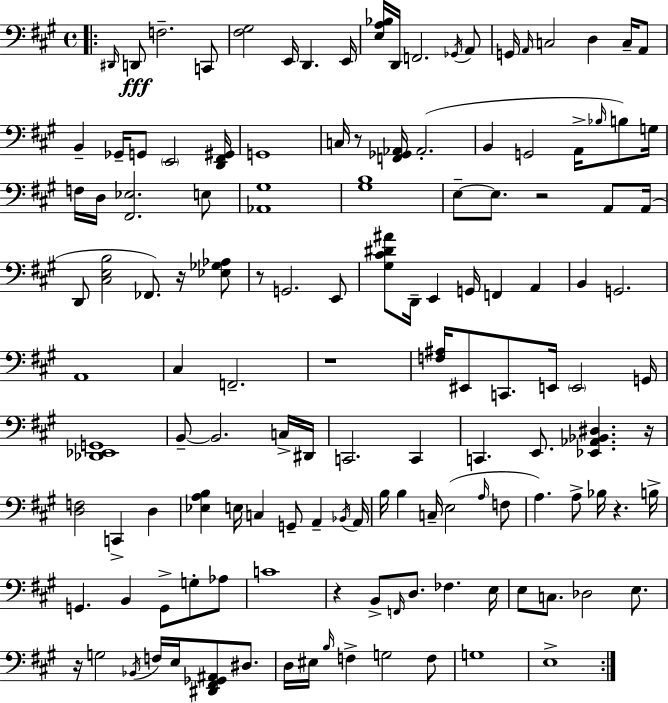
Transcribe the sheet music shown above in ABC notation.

X:1
T:
M:C
L:1/8
K:A clef=bass
|: {^D,,/2} !fff!=D,, !tenuto!=F,6 =C,, | [F,G,]4 E,,/2 D,,3 E,,/2 | [E,A,_B,]/2 D,,/2 =F,,6 {/_G,,/2} A,, | =G,,/2 {A,,/2} =C,4 D,2 !tenuto!=C,/2 A,, |
!tenuto!B,,2 !tenuto!_G,,/2 =G,, E,,4 [D,,F,,^G,,]/2 | =G,,8 | =C,/2 z [=F,,_G,,_A,,]/2 (._A,,6 | B,,2 =G,,4 !accent!A,,/2 {_B,/2} =B,) =G,/2 |
=F,/2 D,/2 [^F,,_E,]6 =E, | [_A,,G,]8 | [G,B,]8 | !tenuto!E,- E,3/2 z4 A,, (A,,/2 |
D,, [C,E,B,]4 _F,,3/2) z/2 [_E,_G,_A,] | z =G,,6 E,, | [G,C^D^A] !tenuto!=D,,/2 E,,2 =G,,/2 =F,,2 =A,,2 | B,,2 =G,,6 |
A,,8 | C,2 !tenuto!=F,,6 | z8 | [=F,^A,]/2 ^E,, =C,,3/2 =E,,/2 =E,,4 =G,,/2 |
[_D,,_E,,=G,,]8 | !tenuto!B,,- B,,6 !accent!=C,/2 ^D,,/2 | =C,,6 =C,,2 | =C,,3 E,,3/2 [_E,,_A,,_B,,^D,]3 z/2 |
[D,=F,]4 !accent!=C,,2 D,2 | [_E,A,B,]2 =E,/2 =C,2 !tenuto!=G,, !tenuto!A,,2 {/_B,,/2} A,,/2 | B,/2 B,2 !tenuto!=C,/2 (E,4 {A,/2} =F, | A,3) !accent!A, _B,/2 z3 !accent!=B,/2 |
=G,,3 B,,2 !accent!=G,, .=G, _A, | =C8 | z2 !accent!B,, {=F,,/2} D,3/2 _F,3 E,/2 | E, =C,3/2 _D,4 E,3/2 |
z/2 =G,4 {/_B,,/2} =F,/2 E,/2 [^D,,^F,,_G,,^A,,] ^D,3/2 | D,/2 ^E,/2 {B,/2} !accent!=F,2 =G,4 =F, | =G,8 | !accent!E,8 :|